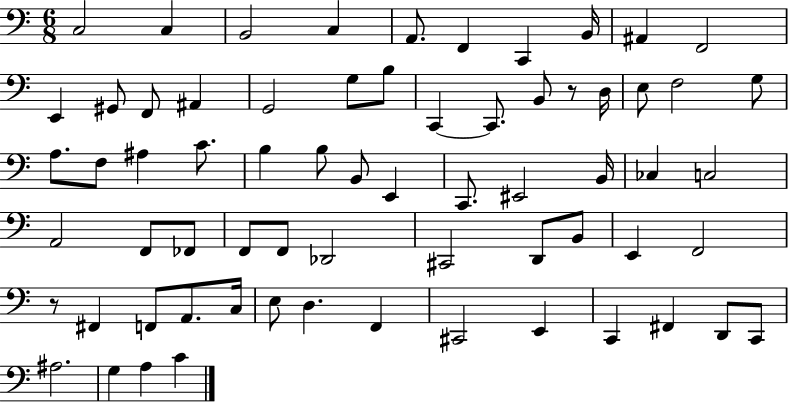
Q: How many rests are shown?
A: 2